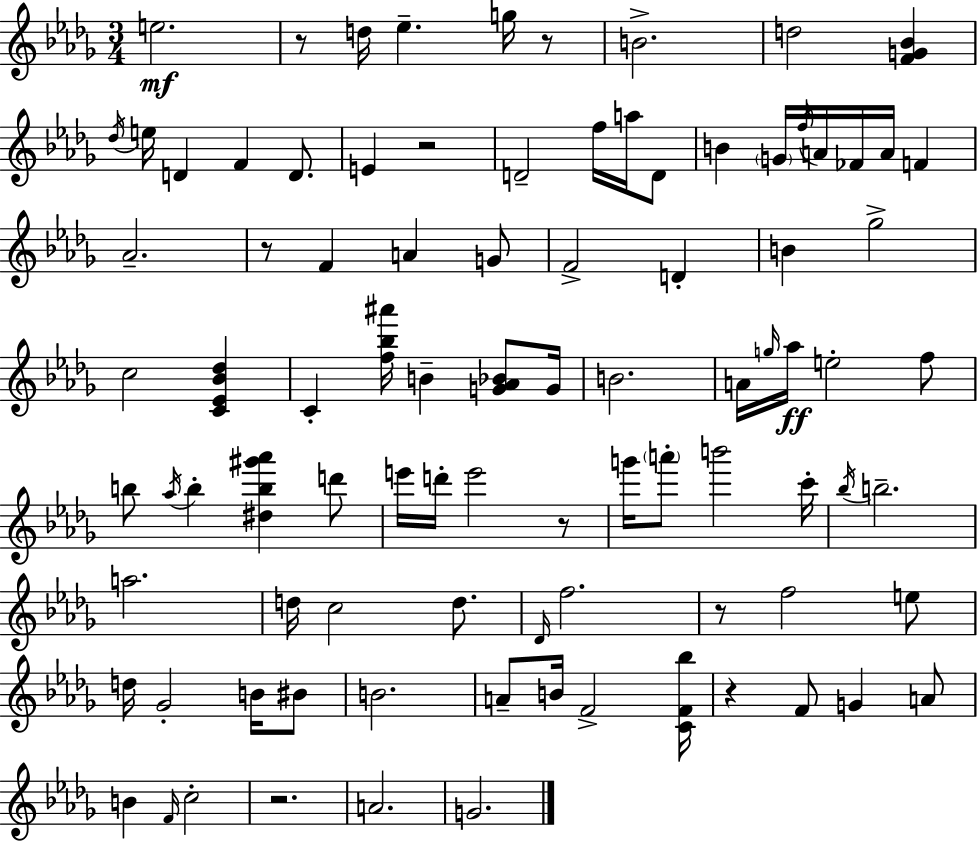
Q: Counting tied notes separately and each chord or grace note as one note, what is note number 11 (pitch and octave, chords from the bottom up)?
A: F4